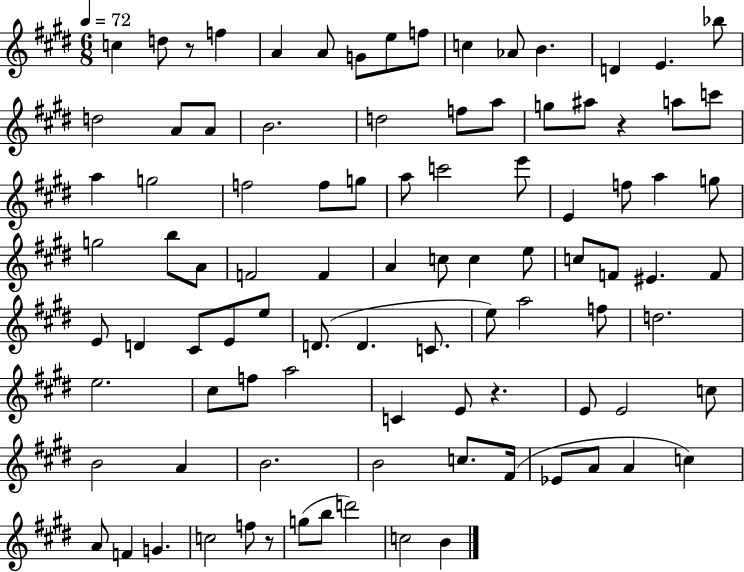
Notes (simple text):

C5/q D5/e R/e F5/q A4/q A4/e G4/e E5/e F5/e C5/q Ab4/e B4/q. D4/q E4/q. Bb5/e D5/h A4/e A4/e B4/h. D5/h F5/e A5/e G5/e A#5/e R/q A5/e C6/e A5/q G5/h F5/h F5/e G5/e A5/e C6/h E6/e E4/q F5/e A5/q G5/e G5/h B5/e A4/e F4/h F4/q A4/q C5/e C5/q E5/e C5/e F4/e E#4/q. F4/e E4/e D4/q C#4/e E4/e E5/e D4/e. D4/q. C4/e. E5/e A5/h F5/e D5/h. E5/h. C#5/e F5/e A5/h C4/q E4/e R/q. E4/e E4/h C5/e B4/h A4/q B4/h. B4/h C5/e. F#4/s Eb4/e A4/e A4/q C5/q A4/e F4/q G4/q. C5/h F5/e R/e G5/e B5/e D6/h C5/h B4/q